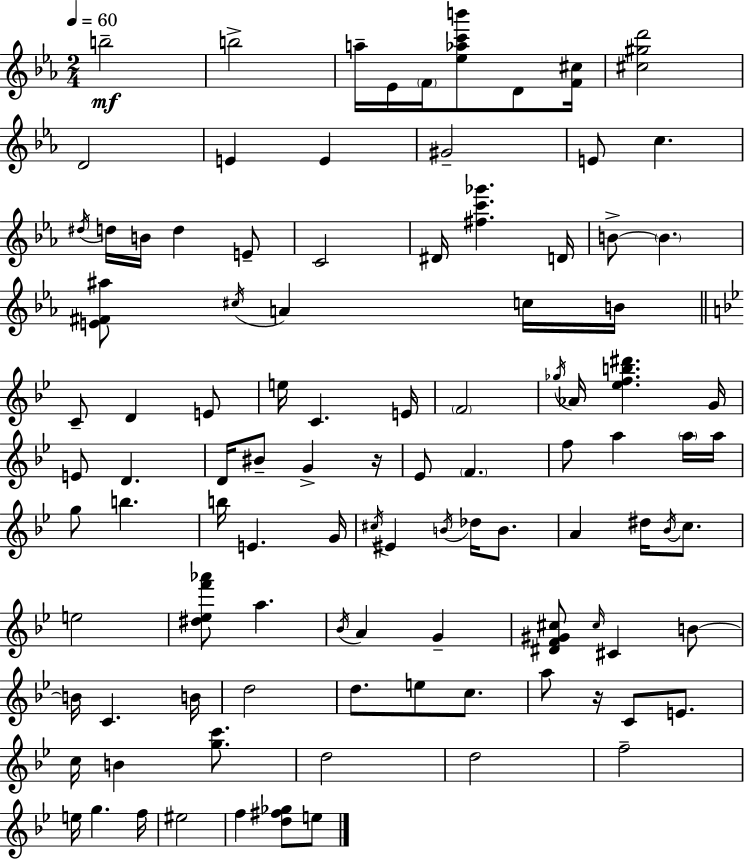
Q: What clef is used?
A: treble